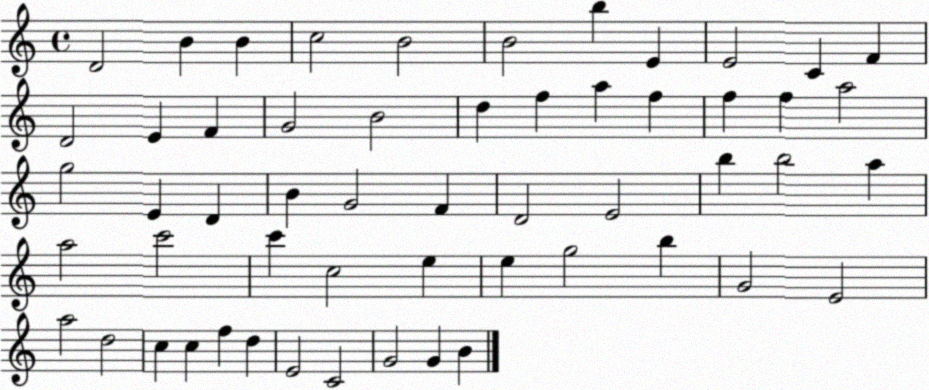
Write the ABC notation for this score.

X:1
T:
M:C
L:1/8
K:C
D4 B2 B2 | c4 B4 | B4 b2 E2 | E4 C2 F2 |
D4 E2 F2 | G4 B4 | d2 f2 a2 f2 | f2 f2 a4 |
g4 E2 D2 | B2 G4 F2 | D4 E4 | b2 b4 a2 |
a4 c'4 | c'2 c4 e2 | e2 g4 b2 | G4 E4 |
a4 d4 | c2 c2 f2 d2 | E4 C4 | G4 G2 B2 |]